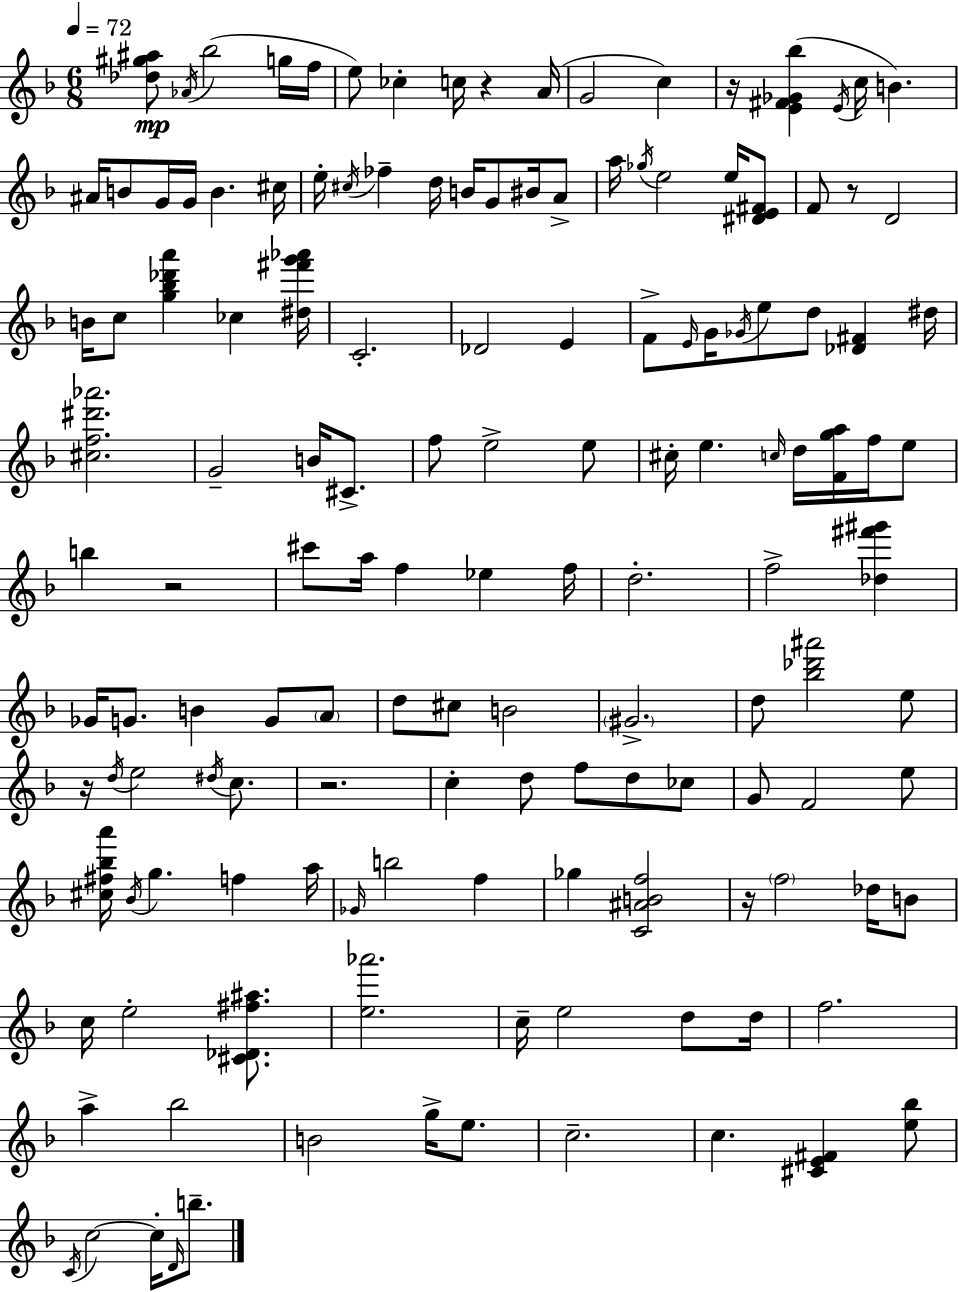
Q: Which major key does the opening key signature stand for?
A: F major